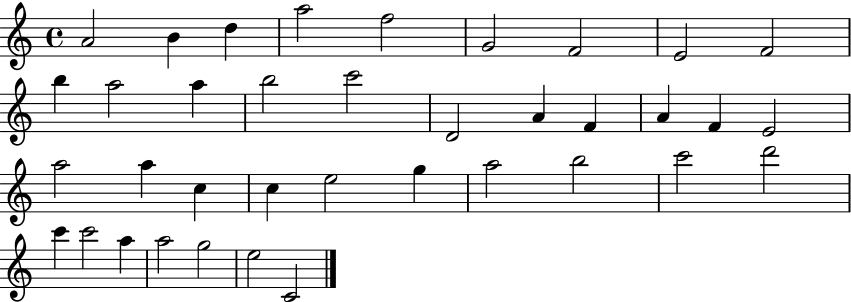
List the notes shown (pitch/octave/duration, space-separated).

A4/h B4/q D5/q A5/h F5/h G4/h F4/h E4/h F4/h B5/q A5/h A5/q B5/h C6/h D4/h A4/q F4/q A4/q F4/q E4/h A5/h A5/q C5/q C5/q E5/h G5/q A5/h B5/h C6/h D6/h C6/q C6/h A5/q A5/h G5/h E5/h C4/h